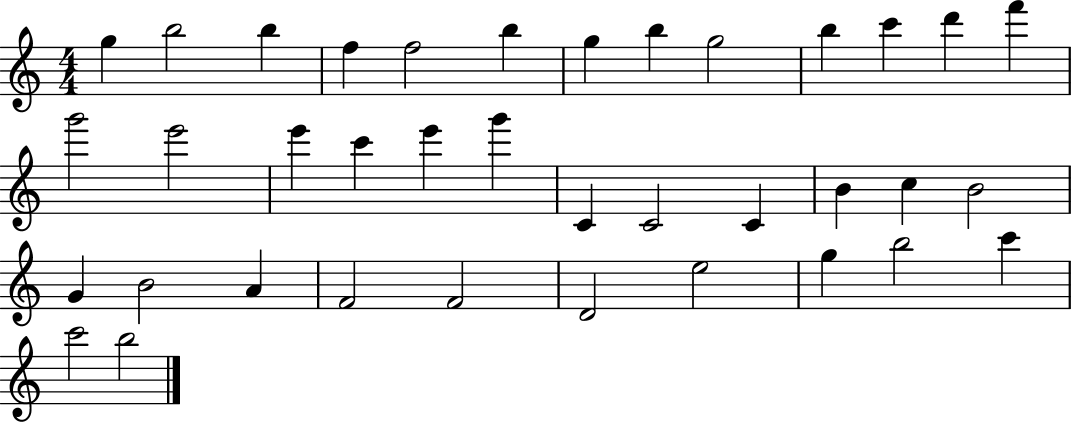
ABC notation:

X:1
T:
M:4/4
L:1/8
K:C
g2 b4 b2 | f2 f4 b2 | g2 b2 g4 | b2 c'2 d'2 f'2 |
g'4 e'4 | e'2 c'2 e'2 g'2 | C2 C4 C2 | B2 c2 B4 |
G2 B4 A2 | F4 F4 | D4 e4 | g2 b4 c'2 |
c'4 b4 |]